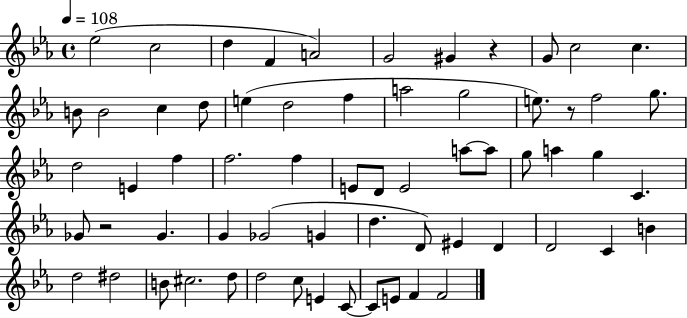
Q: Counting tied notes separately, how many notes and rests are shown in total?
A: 64